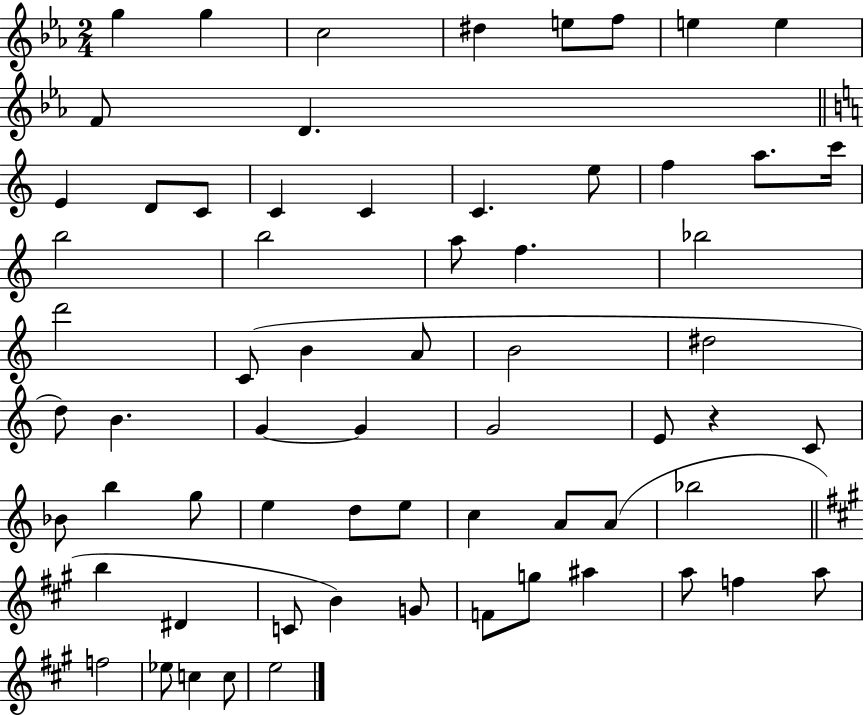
G5/q G5/q C5/h D#5/q E5/e F5/e E5/q E5/q F4/e D4/q. E4/q D4/e C4/e C4/q C4/q C4/q. E5/e F5/q A5/e. C6/s B5/h B5/h A5/e F5/q. Bb5/h D6/h C4/e B4/q A4/e B4/h D#5/h D5/e B4/q. G4/q G4/q G4/h E4/e R/q C4/e Bb4/e B5/q G5/e E5/q D5/e E5/e C5/q A4/e A4/e Bb5/h B5/q D#4/q C4/e B4/q G4/e F4/e G5/e A#5/q A5/e F5/q A5/e F5/h Eb5/e C5/q C5/e E5/h